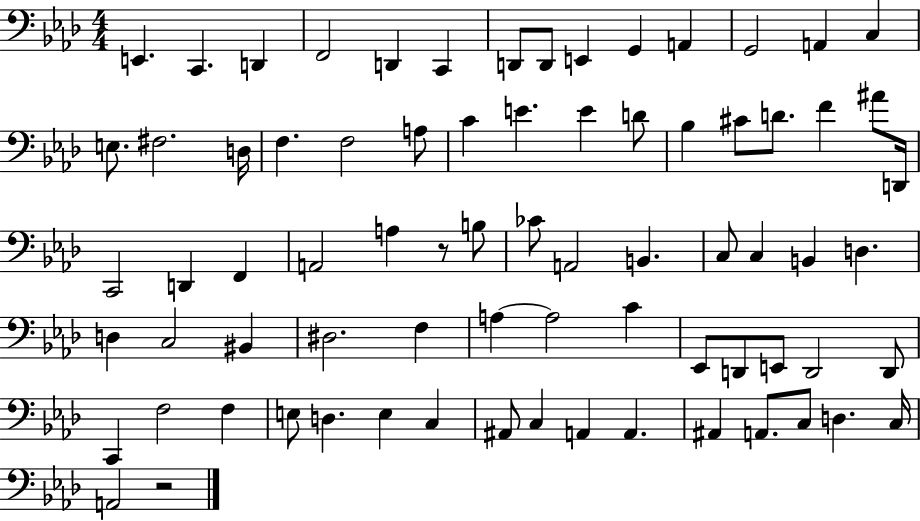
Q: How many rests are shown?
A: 2